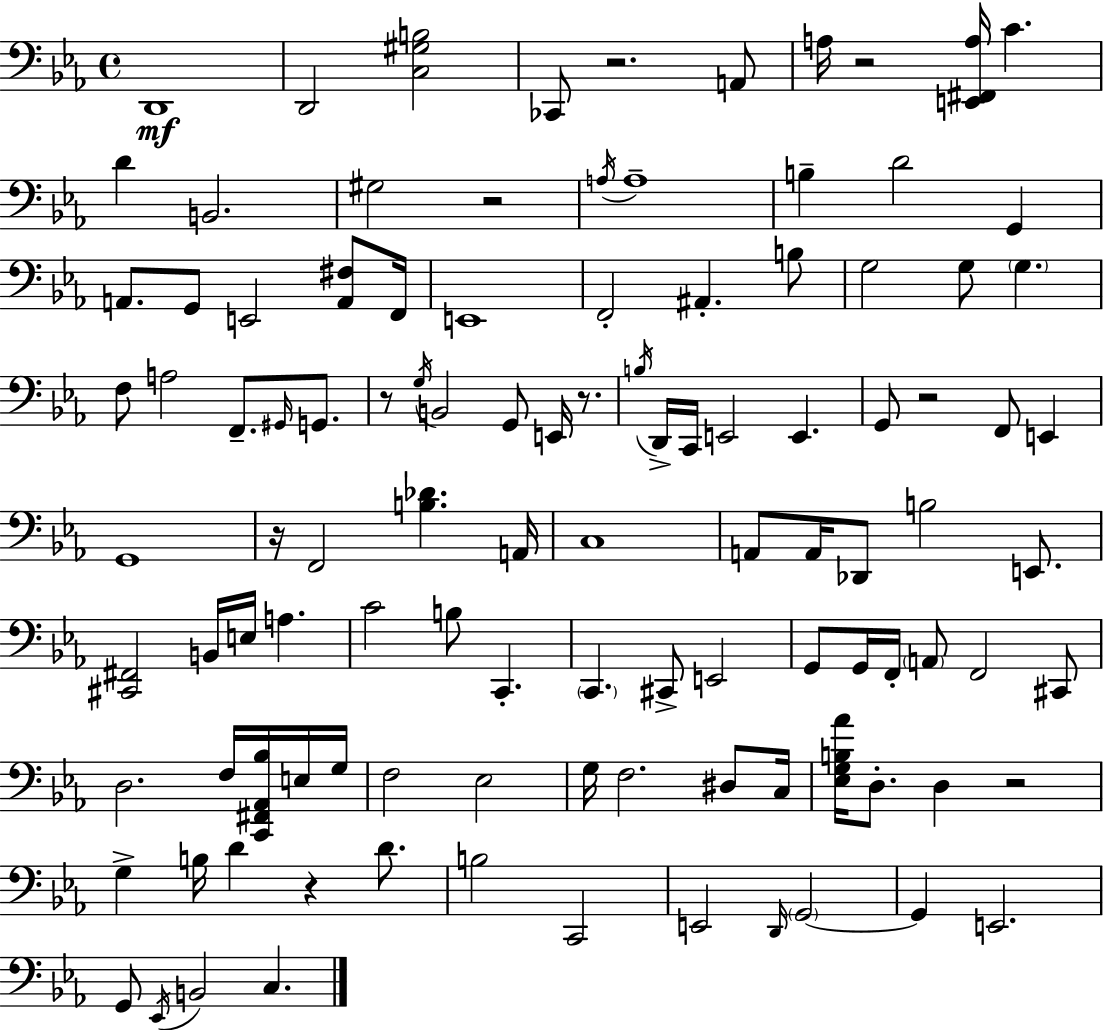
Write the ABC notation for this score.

X:1
T:
M:C
L:1/8
K:Eb clef=bass
!mf!D,,8 | D,,4 [C,^G,=B,]4 | _C,, z6 =A,, | =A,/2 z4 [=E,,^F,,=A,]/2 C3 |
D2 =B,,6 | ^G,4 z4 | {/=A,/2} !tenuto!=A,8 | !tenuto!=B,2 D4 G,,2 |
=A,,3/2 G,, =E,,4 [=A,,^F,] =F,,/2 | =E,,8 | .F,,4 .^A,,3 =B, | G,4 G, G,3 |
F, =A,4 !tenuto!F,,3/2 {^G,,/2} =G,,3/2 | z {/G,/2} =B,,4 G,, =E,,/2 z3/2 | {/=B,/2} !accent!D,,/2 C,,/2 =E,,4 =E,,3 | G,, z4 F,, =E,,2 |
G,,8 | z/2 F,,4 [=B,_D]3 =A,,/2 | C,8 | =A,, =A,,/2 _D,, =B,4 =E,,3/2 |
[^C,,^F,,]4 =B,,/2 =E,/2 =A,3 | C4 =B, .C,,3 | C,,3 !accent!^C,, =E,,4 | G,, G,,/2 .F,,/2 =A,, F,,4 ^C,, |
D,6 F,/2 [C,,^F,,A,,B,]/2 =E,/2 G,/2 | F,4 E,4 | G,/2 F,6 ^D, C,/2 | [E,G,=B,A]/2 .D,3/2 D,2 z4 |
!accent!G,2 =B,/2 D2 z2 D3/2 | =B,4 C,,4 | =E,,4 {D,,/2} G,,4- | G,,2 =E,,6 |
G,, {/E,,/2} =B,,4 C,3 |]